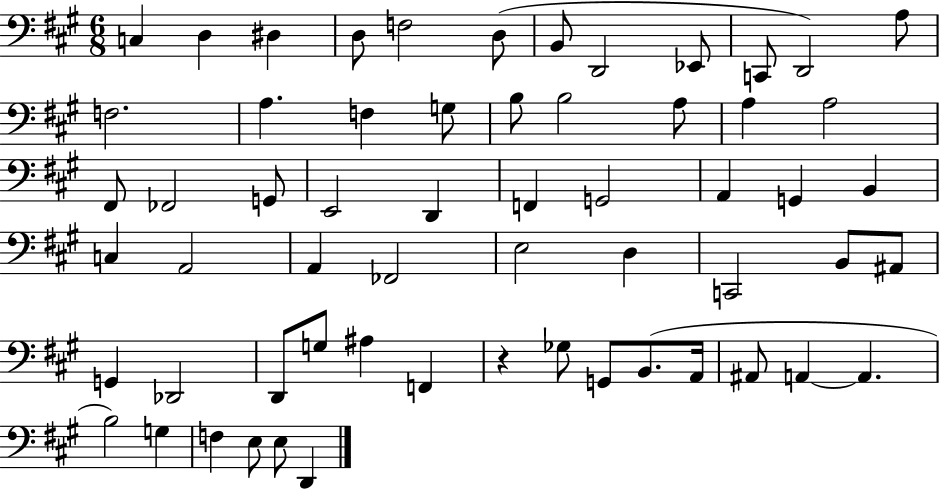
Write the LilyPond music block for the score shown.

{
  \clef bass
  \numericTimeSignature
  \time 6/8
  \key a \major
  c4 d4 dis4 | d8 f2 d8( | b,8 d,2 ees,8 | c,8 d,2) a8 | \break f2. | a4. f4 g8 | b8 b2 a8 | a4 a2 | \break fis,8 fes,2 g,8 | e,2 d,4 | f,4 g,2 | a,4 g,4 b,4 | \break c4 a,2 | a,4 fes,2 | e2 d4 | c,2 b,8 ais,8 | \break g,4 des,2 | d,8 g8 ais4 f,4 | r4 ges8 g,8 b,8.( a,16 | ais,8 a,4~ a,4. | \break b2) g4 | f4 e8 e8 d,4 | \bar "|."
}